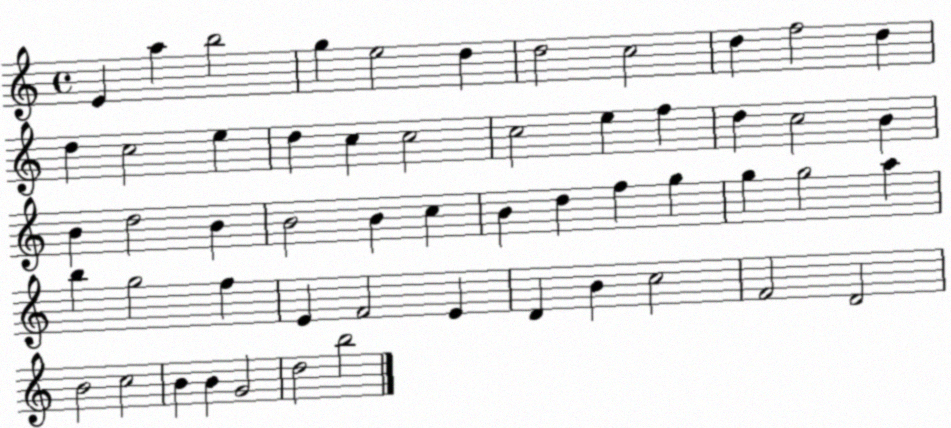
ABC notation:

X:1
T:
M:C
L:1/8
K:C
E2 a2 b4 | g2 e4 d2 | d4 c4 | d2 f4 d2 |
d2 c4 e2 | d2 c2 c4 | c4 e2 f2 | d2 c4 B2 |
B2 d4 B2 | B4 B2 c2 | B2 d2 f2 g2 | g2 g4 a2 |
b2 g4 f2 | E2 F4 E2 | D2 B2 c4 | F4 D4 |
B4 c4 | B2 B2 G4 | d4 b4 |]